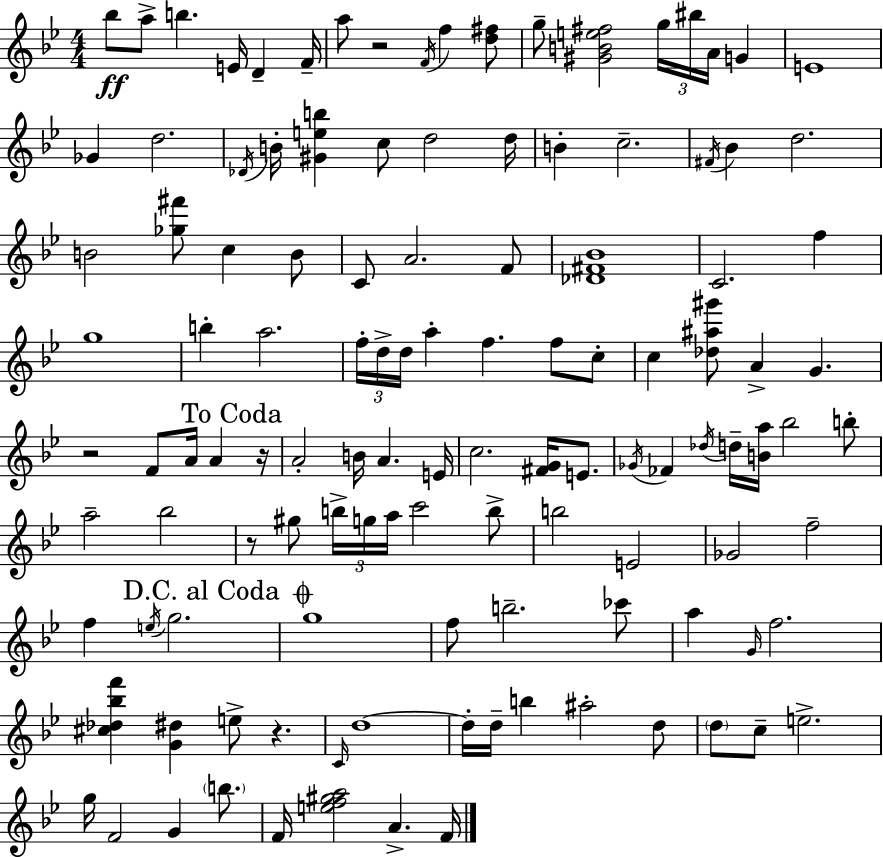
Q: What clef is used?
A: treble